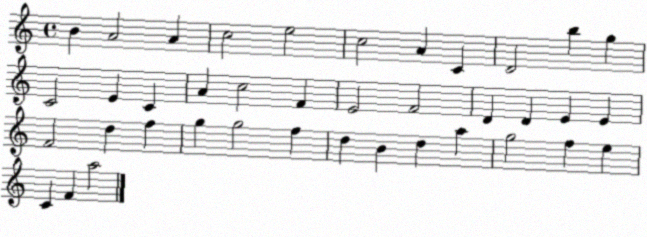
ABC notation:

X:1
T:
M:C
L:1/8
K:C
B2 A4 A2 | c4 e4 | c4 A2 C2 | D4 b2 g2 |
C4 E2 C2 | A2 c4 F2 | E4 F4 | D2 D2 E2 E2 |
F4 d2 f2 | g2 g4 f2 | d2 B2 d2 a2 | g4 f2 e2 |
C2 F2 a4 |]